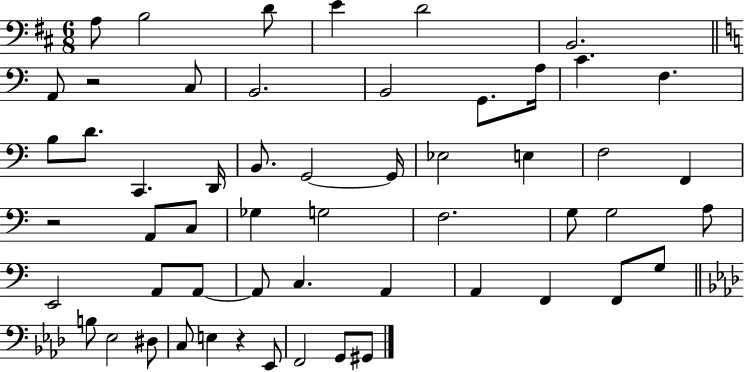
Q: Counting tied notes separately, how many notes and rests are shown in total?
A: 55